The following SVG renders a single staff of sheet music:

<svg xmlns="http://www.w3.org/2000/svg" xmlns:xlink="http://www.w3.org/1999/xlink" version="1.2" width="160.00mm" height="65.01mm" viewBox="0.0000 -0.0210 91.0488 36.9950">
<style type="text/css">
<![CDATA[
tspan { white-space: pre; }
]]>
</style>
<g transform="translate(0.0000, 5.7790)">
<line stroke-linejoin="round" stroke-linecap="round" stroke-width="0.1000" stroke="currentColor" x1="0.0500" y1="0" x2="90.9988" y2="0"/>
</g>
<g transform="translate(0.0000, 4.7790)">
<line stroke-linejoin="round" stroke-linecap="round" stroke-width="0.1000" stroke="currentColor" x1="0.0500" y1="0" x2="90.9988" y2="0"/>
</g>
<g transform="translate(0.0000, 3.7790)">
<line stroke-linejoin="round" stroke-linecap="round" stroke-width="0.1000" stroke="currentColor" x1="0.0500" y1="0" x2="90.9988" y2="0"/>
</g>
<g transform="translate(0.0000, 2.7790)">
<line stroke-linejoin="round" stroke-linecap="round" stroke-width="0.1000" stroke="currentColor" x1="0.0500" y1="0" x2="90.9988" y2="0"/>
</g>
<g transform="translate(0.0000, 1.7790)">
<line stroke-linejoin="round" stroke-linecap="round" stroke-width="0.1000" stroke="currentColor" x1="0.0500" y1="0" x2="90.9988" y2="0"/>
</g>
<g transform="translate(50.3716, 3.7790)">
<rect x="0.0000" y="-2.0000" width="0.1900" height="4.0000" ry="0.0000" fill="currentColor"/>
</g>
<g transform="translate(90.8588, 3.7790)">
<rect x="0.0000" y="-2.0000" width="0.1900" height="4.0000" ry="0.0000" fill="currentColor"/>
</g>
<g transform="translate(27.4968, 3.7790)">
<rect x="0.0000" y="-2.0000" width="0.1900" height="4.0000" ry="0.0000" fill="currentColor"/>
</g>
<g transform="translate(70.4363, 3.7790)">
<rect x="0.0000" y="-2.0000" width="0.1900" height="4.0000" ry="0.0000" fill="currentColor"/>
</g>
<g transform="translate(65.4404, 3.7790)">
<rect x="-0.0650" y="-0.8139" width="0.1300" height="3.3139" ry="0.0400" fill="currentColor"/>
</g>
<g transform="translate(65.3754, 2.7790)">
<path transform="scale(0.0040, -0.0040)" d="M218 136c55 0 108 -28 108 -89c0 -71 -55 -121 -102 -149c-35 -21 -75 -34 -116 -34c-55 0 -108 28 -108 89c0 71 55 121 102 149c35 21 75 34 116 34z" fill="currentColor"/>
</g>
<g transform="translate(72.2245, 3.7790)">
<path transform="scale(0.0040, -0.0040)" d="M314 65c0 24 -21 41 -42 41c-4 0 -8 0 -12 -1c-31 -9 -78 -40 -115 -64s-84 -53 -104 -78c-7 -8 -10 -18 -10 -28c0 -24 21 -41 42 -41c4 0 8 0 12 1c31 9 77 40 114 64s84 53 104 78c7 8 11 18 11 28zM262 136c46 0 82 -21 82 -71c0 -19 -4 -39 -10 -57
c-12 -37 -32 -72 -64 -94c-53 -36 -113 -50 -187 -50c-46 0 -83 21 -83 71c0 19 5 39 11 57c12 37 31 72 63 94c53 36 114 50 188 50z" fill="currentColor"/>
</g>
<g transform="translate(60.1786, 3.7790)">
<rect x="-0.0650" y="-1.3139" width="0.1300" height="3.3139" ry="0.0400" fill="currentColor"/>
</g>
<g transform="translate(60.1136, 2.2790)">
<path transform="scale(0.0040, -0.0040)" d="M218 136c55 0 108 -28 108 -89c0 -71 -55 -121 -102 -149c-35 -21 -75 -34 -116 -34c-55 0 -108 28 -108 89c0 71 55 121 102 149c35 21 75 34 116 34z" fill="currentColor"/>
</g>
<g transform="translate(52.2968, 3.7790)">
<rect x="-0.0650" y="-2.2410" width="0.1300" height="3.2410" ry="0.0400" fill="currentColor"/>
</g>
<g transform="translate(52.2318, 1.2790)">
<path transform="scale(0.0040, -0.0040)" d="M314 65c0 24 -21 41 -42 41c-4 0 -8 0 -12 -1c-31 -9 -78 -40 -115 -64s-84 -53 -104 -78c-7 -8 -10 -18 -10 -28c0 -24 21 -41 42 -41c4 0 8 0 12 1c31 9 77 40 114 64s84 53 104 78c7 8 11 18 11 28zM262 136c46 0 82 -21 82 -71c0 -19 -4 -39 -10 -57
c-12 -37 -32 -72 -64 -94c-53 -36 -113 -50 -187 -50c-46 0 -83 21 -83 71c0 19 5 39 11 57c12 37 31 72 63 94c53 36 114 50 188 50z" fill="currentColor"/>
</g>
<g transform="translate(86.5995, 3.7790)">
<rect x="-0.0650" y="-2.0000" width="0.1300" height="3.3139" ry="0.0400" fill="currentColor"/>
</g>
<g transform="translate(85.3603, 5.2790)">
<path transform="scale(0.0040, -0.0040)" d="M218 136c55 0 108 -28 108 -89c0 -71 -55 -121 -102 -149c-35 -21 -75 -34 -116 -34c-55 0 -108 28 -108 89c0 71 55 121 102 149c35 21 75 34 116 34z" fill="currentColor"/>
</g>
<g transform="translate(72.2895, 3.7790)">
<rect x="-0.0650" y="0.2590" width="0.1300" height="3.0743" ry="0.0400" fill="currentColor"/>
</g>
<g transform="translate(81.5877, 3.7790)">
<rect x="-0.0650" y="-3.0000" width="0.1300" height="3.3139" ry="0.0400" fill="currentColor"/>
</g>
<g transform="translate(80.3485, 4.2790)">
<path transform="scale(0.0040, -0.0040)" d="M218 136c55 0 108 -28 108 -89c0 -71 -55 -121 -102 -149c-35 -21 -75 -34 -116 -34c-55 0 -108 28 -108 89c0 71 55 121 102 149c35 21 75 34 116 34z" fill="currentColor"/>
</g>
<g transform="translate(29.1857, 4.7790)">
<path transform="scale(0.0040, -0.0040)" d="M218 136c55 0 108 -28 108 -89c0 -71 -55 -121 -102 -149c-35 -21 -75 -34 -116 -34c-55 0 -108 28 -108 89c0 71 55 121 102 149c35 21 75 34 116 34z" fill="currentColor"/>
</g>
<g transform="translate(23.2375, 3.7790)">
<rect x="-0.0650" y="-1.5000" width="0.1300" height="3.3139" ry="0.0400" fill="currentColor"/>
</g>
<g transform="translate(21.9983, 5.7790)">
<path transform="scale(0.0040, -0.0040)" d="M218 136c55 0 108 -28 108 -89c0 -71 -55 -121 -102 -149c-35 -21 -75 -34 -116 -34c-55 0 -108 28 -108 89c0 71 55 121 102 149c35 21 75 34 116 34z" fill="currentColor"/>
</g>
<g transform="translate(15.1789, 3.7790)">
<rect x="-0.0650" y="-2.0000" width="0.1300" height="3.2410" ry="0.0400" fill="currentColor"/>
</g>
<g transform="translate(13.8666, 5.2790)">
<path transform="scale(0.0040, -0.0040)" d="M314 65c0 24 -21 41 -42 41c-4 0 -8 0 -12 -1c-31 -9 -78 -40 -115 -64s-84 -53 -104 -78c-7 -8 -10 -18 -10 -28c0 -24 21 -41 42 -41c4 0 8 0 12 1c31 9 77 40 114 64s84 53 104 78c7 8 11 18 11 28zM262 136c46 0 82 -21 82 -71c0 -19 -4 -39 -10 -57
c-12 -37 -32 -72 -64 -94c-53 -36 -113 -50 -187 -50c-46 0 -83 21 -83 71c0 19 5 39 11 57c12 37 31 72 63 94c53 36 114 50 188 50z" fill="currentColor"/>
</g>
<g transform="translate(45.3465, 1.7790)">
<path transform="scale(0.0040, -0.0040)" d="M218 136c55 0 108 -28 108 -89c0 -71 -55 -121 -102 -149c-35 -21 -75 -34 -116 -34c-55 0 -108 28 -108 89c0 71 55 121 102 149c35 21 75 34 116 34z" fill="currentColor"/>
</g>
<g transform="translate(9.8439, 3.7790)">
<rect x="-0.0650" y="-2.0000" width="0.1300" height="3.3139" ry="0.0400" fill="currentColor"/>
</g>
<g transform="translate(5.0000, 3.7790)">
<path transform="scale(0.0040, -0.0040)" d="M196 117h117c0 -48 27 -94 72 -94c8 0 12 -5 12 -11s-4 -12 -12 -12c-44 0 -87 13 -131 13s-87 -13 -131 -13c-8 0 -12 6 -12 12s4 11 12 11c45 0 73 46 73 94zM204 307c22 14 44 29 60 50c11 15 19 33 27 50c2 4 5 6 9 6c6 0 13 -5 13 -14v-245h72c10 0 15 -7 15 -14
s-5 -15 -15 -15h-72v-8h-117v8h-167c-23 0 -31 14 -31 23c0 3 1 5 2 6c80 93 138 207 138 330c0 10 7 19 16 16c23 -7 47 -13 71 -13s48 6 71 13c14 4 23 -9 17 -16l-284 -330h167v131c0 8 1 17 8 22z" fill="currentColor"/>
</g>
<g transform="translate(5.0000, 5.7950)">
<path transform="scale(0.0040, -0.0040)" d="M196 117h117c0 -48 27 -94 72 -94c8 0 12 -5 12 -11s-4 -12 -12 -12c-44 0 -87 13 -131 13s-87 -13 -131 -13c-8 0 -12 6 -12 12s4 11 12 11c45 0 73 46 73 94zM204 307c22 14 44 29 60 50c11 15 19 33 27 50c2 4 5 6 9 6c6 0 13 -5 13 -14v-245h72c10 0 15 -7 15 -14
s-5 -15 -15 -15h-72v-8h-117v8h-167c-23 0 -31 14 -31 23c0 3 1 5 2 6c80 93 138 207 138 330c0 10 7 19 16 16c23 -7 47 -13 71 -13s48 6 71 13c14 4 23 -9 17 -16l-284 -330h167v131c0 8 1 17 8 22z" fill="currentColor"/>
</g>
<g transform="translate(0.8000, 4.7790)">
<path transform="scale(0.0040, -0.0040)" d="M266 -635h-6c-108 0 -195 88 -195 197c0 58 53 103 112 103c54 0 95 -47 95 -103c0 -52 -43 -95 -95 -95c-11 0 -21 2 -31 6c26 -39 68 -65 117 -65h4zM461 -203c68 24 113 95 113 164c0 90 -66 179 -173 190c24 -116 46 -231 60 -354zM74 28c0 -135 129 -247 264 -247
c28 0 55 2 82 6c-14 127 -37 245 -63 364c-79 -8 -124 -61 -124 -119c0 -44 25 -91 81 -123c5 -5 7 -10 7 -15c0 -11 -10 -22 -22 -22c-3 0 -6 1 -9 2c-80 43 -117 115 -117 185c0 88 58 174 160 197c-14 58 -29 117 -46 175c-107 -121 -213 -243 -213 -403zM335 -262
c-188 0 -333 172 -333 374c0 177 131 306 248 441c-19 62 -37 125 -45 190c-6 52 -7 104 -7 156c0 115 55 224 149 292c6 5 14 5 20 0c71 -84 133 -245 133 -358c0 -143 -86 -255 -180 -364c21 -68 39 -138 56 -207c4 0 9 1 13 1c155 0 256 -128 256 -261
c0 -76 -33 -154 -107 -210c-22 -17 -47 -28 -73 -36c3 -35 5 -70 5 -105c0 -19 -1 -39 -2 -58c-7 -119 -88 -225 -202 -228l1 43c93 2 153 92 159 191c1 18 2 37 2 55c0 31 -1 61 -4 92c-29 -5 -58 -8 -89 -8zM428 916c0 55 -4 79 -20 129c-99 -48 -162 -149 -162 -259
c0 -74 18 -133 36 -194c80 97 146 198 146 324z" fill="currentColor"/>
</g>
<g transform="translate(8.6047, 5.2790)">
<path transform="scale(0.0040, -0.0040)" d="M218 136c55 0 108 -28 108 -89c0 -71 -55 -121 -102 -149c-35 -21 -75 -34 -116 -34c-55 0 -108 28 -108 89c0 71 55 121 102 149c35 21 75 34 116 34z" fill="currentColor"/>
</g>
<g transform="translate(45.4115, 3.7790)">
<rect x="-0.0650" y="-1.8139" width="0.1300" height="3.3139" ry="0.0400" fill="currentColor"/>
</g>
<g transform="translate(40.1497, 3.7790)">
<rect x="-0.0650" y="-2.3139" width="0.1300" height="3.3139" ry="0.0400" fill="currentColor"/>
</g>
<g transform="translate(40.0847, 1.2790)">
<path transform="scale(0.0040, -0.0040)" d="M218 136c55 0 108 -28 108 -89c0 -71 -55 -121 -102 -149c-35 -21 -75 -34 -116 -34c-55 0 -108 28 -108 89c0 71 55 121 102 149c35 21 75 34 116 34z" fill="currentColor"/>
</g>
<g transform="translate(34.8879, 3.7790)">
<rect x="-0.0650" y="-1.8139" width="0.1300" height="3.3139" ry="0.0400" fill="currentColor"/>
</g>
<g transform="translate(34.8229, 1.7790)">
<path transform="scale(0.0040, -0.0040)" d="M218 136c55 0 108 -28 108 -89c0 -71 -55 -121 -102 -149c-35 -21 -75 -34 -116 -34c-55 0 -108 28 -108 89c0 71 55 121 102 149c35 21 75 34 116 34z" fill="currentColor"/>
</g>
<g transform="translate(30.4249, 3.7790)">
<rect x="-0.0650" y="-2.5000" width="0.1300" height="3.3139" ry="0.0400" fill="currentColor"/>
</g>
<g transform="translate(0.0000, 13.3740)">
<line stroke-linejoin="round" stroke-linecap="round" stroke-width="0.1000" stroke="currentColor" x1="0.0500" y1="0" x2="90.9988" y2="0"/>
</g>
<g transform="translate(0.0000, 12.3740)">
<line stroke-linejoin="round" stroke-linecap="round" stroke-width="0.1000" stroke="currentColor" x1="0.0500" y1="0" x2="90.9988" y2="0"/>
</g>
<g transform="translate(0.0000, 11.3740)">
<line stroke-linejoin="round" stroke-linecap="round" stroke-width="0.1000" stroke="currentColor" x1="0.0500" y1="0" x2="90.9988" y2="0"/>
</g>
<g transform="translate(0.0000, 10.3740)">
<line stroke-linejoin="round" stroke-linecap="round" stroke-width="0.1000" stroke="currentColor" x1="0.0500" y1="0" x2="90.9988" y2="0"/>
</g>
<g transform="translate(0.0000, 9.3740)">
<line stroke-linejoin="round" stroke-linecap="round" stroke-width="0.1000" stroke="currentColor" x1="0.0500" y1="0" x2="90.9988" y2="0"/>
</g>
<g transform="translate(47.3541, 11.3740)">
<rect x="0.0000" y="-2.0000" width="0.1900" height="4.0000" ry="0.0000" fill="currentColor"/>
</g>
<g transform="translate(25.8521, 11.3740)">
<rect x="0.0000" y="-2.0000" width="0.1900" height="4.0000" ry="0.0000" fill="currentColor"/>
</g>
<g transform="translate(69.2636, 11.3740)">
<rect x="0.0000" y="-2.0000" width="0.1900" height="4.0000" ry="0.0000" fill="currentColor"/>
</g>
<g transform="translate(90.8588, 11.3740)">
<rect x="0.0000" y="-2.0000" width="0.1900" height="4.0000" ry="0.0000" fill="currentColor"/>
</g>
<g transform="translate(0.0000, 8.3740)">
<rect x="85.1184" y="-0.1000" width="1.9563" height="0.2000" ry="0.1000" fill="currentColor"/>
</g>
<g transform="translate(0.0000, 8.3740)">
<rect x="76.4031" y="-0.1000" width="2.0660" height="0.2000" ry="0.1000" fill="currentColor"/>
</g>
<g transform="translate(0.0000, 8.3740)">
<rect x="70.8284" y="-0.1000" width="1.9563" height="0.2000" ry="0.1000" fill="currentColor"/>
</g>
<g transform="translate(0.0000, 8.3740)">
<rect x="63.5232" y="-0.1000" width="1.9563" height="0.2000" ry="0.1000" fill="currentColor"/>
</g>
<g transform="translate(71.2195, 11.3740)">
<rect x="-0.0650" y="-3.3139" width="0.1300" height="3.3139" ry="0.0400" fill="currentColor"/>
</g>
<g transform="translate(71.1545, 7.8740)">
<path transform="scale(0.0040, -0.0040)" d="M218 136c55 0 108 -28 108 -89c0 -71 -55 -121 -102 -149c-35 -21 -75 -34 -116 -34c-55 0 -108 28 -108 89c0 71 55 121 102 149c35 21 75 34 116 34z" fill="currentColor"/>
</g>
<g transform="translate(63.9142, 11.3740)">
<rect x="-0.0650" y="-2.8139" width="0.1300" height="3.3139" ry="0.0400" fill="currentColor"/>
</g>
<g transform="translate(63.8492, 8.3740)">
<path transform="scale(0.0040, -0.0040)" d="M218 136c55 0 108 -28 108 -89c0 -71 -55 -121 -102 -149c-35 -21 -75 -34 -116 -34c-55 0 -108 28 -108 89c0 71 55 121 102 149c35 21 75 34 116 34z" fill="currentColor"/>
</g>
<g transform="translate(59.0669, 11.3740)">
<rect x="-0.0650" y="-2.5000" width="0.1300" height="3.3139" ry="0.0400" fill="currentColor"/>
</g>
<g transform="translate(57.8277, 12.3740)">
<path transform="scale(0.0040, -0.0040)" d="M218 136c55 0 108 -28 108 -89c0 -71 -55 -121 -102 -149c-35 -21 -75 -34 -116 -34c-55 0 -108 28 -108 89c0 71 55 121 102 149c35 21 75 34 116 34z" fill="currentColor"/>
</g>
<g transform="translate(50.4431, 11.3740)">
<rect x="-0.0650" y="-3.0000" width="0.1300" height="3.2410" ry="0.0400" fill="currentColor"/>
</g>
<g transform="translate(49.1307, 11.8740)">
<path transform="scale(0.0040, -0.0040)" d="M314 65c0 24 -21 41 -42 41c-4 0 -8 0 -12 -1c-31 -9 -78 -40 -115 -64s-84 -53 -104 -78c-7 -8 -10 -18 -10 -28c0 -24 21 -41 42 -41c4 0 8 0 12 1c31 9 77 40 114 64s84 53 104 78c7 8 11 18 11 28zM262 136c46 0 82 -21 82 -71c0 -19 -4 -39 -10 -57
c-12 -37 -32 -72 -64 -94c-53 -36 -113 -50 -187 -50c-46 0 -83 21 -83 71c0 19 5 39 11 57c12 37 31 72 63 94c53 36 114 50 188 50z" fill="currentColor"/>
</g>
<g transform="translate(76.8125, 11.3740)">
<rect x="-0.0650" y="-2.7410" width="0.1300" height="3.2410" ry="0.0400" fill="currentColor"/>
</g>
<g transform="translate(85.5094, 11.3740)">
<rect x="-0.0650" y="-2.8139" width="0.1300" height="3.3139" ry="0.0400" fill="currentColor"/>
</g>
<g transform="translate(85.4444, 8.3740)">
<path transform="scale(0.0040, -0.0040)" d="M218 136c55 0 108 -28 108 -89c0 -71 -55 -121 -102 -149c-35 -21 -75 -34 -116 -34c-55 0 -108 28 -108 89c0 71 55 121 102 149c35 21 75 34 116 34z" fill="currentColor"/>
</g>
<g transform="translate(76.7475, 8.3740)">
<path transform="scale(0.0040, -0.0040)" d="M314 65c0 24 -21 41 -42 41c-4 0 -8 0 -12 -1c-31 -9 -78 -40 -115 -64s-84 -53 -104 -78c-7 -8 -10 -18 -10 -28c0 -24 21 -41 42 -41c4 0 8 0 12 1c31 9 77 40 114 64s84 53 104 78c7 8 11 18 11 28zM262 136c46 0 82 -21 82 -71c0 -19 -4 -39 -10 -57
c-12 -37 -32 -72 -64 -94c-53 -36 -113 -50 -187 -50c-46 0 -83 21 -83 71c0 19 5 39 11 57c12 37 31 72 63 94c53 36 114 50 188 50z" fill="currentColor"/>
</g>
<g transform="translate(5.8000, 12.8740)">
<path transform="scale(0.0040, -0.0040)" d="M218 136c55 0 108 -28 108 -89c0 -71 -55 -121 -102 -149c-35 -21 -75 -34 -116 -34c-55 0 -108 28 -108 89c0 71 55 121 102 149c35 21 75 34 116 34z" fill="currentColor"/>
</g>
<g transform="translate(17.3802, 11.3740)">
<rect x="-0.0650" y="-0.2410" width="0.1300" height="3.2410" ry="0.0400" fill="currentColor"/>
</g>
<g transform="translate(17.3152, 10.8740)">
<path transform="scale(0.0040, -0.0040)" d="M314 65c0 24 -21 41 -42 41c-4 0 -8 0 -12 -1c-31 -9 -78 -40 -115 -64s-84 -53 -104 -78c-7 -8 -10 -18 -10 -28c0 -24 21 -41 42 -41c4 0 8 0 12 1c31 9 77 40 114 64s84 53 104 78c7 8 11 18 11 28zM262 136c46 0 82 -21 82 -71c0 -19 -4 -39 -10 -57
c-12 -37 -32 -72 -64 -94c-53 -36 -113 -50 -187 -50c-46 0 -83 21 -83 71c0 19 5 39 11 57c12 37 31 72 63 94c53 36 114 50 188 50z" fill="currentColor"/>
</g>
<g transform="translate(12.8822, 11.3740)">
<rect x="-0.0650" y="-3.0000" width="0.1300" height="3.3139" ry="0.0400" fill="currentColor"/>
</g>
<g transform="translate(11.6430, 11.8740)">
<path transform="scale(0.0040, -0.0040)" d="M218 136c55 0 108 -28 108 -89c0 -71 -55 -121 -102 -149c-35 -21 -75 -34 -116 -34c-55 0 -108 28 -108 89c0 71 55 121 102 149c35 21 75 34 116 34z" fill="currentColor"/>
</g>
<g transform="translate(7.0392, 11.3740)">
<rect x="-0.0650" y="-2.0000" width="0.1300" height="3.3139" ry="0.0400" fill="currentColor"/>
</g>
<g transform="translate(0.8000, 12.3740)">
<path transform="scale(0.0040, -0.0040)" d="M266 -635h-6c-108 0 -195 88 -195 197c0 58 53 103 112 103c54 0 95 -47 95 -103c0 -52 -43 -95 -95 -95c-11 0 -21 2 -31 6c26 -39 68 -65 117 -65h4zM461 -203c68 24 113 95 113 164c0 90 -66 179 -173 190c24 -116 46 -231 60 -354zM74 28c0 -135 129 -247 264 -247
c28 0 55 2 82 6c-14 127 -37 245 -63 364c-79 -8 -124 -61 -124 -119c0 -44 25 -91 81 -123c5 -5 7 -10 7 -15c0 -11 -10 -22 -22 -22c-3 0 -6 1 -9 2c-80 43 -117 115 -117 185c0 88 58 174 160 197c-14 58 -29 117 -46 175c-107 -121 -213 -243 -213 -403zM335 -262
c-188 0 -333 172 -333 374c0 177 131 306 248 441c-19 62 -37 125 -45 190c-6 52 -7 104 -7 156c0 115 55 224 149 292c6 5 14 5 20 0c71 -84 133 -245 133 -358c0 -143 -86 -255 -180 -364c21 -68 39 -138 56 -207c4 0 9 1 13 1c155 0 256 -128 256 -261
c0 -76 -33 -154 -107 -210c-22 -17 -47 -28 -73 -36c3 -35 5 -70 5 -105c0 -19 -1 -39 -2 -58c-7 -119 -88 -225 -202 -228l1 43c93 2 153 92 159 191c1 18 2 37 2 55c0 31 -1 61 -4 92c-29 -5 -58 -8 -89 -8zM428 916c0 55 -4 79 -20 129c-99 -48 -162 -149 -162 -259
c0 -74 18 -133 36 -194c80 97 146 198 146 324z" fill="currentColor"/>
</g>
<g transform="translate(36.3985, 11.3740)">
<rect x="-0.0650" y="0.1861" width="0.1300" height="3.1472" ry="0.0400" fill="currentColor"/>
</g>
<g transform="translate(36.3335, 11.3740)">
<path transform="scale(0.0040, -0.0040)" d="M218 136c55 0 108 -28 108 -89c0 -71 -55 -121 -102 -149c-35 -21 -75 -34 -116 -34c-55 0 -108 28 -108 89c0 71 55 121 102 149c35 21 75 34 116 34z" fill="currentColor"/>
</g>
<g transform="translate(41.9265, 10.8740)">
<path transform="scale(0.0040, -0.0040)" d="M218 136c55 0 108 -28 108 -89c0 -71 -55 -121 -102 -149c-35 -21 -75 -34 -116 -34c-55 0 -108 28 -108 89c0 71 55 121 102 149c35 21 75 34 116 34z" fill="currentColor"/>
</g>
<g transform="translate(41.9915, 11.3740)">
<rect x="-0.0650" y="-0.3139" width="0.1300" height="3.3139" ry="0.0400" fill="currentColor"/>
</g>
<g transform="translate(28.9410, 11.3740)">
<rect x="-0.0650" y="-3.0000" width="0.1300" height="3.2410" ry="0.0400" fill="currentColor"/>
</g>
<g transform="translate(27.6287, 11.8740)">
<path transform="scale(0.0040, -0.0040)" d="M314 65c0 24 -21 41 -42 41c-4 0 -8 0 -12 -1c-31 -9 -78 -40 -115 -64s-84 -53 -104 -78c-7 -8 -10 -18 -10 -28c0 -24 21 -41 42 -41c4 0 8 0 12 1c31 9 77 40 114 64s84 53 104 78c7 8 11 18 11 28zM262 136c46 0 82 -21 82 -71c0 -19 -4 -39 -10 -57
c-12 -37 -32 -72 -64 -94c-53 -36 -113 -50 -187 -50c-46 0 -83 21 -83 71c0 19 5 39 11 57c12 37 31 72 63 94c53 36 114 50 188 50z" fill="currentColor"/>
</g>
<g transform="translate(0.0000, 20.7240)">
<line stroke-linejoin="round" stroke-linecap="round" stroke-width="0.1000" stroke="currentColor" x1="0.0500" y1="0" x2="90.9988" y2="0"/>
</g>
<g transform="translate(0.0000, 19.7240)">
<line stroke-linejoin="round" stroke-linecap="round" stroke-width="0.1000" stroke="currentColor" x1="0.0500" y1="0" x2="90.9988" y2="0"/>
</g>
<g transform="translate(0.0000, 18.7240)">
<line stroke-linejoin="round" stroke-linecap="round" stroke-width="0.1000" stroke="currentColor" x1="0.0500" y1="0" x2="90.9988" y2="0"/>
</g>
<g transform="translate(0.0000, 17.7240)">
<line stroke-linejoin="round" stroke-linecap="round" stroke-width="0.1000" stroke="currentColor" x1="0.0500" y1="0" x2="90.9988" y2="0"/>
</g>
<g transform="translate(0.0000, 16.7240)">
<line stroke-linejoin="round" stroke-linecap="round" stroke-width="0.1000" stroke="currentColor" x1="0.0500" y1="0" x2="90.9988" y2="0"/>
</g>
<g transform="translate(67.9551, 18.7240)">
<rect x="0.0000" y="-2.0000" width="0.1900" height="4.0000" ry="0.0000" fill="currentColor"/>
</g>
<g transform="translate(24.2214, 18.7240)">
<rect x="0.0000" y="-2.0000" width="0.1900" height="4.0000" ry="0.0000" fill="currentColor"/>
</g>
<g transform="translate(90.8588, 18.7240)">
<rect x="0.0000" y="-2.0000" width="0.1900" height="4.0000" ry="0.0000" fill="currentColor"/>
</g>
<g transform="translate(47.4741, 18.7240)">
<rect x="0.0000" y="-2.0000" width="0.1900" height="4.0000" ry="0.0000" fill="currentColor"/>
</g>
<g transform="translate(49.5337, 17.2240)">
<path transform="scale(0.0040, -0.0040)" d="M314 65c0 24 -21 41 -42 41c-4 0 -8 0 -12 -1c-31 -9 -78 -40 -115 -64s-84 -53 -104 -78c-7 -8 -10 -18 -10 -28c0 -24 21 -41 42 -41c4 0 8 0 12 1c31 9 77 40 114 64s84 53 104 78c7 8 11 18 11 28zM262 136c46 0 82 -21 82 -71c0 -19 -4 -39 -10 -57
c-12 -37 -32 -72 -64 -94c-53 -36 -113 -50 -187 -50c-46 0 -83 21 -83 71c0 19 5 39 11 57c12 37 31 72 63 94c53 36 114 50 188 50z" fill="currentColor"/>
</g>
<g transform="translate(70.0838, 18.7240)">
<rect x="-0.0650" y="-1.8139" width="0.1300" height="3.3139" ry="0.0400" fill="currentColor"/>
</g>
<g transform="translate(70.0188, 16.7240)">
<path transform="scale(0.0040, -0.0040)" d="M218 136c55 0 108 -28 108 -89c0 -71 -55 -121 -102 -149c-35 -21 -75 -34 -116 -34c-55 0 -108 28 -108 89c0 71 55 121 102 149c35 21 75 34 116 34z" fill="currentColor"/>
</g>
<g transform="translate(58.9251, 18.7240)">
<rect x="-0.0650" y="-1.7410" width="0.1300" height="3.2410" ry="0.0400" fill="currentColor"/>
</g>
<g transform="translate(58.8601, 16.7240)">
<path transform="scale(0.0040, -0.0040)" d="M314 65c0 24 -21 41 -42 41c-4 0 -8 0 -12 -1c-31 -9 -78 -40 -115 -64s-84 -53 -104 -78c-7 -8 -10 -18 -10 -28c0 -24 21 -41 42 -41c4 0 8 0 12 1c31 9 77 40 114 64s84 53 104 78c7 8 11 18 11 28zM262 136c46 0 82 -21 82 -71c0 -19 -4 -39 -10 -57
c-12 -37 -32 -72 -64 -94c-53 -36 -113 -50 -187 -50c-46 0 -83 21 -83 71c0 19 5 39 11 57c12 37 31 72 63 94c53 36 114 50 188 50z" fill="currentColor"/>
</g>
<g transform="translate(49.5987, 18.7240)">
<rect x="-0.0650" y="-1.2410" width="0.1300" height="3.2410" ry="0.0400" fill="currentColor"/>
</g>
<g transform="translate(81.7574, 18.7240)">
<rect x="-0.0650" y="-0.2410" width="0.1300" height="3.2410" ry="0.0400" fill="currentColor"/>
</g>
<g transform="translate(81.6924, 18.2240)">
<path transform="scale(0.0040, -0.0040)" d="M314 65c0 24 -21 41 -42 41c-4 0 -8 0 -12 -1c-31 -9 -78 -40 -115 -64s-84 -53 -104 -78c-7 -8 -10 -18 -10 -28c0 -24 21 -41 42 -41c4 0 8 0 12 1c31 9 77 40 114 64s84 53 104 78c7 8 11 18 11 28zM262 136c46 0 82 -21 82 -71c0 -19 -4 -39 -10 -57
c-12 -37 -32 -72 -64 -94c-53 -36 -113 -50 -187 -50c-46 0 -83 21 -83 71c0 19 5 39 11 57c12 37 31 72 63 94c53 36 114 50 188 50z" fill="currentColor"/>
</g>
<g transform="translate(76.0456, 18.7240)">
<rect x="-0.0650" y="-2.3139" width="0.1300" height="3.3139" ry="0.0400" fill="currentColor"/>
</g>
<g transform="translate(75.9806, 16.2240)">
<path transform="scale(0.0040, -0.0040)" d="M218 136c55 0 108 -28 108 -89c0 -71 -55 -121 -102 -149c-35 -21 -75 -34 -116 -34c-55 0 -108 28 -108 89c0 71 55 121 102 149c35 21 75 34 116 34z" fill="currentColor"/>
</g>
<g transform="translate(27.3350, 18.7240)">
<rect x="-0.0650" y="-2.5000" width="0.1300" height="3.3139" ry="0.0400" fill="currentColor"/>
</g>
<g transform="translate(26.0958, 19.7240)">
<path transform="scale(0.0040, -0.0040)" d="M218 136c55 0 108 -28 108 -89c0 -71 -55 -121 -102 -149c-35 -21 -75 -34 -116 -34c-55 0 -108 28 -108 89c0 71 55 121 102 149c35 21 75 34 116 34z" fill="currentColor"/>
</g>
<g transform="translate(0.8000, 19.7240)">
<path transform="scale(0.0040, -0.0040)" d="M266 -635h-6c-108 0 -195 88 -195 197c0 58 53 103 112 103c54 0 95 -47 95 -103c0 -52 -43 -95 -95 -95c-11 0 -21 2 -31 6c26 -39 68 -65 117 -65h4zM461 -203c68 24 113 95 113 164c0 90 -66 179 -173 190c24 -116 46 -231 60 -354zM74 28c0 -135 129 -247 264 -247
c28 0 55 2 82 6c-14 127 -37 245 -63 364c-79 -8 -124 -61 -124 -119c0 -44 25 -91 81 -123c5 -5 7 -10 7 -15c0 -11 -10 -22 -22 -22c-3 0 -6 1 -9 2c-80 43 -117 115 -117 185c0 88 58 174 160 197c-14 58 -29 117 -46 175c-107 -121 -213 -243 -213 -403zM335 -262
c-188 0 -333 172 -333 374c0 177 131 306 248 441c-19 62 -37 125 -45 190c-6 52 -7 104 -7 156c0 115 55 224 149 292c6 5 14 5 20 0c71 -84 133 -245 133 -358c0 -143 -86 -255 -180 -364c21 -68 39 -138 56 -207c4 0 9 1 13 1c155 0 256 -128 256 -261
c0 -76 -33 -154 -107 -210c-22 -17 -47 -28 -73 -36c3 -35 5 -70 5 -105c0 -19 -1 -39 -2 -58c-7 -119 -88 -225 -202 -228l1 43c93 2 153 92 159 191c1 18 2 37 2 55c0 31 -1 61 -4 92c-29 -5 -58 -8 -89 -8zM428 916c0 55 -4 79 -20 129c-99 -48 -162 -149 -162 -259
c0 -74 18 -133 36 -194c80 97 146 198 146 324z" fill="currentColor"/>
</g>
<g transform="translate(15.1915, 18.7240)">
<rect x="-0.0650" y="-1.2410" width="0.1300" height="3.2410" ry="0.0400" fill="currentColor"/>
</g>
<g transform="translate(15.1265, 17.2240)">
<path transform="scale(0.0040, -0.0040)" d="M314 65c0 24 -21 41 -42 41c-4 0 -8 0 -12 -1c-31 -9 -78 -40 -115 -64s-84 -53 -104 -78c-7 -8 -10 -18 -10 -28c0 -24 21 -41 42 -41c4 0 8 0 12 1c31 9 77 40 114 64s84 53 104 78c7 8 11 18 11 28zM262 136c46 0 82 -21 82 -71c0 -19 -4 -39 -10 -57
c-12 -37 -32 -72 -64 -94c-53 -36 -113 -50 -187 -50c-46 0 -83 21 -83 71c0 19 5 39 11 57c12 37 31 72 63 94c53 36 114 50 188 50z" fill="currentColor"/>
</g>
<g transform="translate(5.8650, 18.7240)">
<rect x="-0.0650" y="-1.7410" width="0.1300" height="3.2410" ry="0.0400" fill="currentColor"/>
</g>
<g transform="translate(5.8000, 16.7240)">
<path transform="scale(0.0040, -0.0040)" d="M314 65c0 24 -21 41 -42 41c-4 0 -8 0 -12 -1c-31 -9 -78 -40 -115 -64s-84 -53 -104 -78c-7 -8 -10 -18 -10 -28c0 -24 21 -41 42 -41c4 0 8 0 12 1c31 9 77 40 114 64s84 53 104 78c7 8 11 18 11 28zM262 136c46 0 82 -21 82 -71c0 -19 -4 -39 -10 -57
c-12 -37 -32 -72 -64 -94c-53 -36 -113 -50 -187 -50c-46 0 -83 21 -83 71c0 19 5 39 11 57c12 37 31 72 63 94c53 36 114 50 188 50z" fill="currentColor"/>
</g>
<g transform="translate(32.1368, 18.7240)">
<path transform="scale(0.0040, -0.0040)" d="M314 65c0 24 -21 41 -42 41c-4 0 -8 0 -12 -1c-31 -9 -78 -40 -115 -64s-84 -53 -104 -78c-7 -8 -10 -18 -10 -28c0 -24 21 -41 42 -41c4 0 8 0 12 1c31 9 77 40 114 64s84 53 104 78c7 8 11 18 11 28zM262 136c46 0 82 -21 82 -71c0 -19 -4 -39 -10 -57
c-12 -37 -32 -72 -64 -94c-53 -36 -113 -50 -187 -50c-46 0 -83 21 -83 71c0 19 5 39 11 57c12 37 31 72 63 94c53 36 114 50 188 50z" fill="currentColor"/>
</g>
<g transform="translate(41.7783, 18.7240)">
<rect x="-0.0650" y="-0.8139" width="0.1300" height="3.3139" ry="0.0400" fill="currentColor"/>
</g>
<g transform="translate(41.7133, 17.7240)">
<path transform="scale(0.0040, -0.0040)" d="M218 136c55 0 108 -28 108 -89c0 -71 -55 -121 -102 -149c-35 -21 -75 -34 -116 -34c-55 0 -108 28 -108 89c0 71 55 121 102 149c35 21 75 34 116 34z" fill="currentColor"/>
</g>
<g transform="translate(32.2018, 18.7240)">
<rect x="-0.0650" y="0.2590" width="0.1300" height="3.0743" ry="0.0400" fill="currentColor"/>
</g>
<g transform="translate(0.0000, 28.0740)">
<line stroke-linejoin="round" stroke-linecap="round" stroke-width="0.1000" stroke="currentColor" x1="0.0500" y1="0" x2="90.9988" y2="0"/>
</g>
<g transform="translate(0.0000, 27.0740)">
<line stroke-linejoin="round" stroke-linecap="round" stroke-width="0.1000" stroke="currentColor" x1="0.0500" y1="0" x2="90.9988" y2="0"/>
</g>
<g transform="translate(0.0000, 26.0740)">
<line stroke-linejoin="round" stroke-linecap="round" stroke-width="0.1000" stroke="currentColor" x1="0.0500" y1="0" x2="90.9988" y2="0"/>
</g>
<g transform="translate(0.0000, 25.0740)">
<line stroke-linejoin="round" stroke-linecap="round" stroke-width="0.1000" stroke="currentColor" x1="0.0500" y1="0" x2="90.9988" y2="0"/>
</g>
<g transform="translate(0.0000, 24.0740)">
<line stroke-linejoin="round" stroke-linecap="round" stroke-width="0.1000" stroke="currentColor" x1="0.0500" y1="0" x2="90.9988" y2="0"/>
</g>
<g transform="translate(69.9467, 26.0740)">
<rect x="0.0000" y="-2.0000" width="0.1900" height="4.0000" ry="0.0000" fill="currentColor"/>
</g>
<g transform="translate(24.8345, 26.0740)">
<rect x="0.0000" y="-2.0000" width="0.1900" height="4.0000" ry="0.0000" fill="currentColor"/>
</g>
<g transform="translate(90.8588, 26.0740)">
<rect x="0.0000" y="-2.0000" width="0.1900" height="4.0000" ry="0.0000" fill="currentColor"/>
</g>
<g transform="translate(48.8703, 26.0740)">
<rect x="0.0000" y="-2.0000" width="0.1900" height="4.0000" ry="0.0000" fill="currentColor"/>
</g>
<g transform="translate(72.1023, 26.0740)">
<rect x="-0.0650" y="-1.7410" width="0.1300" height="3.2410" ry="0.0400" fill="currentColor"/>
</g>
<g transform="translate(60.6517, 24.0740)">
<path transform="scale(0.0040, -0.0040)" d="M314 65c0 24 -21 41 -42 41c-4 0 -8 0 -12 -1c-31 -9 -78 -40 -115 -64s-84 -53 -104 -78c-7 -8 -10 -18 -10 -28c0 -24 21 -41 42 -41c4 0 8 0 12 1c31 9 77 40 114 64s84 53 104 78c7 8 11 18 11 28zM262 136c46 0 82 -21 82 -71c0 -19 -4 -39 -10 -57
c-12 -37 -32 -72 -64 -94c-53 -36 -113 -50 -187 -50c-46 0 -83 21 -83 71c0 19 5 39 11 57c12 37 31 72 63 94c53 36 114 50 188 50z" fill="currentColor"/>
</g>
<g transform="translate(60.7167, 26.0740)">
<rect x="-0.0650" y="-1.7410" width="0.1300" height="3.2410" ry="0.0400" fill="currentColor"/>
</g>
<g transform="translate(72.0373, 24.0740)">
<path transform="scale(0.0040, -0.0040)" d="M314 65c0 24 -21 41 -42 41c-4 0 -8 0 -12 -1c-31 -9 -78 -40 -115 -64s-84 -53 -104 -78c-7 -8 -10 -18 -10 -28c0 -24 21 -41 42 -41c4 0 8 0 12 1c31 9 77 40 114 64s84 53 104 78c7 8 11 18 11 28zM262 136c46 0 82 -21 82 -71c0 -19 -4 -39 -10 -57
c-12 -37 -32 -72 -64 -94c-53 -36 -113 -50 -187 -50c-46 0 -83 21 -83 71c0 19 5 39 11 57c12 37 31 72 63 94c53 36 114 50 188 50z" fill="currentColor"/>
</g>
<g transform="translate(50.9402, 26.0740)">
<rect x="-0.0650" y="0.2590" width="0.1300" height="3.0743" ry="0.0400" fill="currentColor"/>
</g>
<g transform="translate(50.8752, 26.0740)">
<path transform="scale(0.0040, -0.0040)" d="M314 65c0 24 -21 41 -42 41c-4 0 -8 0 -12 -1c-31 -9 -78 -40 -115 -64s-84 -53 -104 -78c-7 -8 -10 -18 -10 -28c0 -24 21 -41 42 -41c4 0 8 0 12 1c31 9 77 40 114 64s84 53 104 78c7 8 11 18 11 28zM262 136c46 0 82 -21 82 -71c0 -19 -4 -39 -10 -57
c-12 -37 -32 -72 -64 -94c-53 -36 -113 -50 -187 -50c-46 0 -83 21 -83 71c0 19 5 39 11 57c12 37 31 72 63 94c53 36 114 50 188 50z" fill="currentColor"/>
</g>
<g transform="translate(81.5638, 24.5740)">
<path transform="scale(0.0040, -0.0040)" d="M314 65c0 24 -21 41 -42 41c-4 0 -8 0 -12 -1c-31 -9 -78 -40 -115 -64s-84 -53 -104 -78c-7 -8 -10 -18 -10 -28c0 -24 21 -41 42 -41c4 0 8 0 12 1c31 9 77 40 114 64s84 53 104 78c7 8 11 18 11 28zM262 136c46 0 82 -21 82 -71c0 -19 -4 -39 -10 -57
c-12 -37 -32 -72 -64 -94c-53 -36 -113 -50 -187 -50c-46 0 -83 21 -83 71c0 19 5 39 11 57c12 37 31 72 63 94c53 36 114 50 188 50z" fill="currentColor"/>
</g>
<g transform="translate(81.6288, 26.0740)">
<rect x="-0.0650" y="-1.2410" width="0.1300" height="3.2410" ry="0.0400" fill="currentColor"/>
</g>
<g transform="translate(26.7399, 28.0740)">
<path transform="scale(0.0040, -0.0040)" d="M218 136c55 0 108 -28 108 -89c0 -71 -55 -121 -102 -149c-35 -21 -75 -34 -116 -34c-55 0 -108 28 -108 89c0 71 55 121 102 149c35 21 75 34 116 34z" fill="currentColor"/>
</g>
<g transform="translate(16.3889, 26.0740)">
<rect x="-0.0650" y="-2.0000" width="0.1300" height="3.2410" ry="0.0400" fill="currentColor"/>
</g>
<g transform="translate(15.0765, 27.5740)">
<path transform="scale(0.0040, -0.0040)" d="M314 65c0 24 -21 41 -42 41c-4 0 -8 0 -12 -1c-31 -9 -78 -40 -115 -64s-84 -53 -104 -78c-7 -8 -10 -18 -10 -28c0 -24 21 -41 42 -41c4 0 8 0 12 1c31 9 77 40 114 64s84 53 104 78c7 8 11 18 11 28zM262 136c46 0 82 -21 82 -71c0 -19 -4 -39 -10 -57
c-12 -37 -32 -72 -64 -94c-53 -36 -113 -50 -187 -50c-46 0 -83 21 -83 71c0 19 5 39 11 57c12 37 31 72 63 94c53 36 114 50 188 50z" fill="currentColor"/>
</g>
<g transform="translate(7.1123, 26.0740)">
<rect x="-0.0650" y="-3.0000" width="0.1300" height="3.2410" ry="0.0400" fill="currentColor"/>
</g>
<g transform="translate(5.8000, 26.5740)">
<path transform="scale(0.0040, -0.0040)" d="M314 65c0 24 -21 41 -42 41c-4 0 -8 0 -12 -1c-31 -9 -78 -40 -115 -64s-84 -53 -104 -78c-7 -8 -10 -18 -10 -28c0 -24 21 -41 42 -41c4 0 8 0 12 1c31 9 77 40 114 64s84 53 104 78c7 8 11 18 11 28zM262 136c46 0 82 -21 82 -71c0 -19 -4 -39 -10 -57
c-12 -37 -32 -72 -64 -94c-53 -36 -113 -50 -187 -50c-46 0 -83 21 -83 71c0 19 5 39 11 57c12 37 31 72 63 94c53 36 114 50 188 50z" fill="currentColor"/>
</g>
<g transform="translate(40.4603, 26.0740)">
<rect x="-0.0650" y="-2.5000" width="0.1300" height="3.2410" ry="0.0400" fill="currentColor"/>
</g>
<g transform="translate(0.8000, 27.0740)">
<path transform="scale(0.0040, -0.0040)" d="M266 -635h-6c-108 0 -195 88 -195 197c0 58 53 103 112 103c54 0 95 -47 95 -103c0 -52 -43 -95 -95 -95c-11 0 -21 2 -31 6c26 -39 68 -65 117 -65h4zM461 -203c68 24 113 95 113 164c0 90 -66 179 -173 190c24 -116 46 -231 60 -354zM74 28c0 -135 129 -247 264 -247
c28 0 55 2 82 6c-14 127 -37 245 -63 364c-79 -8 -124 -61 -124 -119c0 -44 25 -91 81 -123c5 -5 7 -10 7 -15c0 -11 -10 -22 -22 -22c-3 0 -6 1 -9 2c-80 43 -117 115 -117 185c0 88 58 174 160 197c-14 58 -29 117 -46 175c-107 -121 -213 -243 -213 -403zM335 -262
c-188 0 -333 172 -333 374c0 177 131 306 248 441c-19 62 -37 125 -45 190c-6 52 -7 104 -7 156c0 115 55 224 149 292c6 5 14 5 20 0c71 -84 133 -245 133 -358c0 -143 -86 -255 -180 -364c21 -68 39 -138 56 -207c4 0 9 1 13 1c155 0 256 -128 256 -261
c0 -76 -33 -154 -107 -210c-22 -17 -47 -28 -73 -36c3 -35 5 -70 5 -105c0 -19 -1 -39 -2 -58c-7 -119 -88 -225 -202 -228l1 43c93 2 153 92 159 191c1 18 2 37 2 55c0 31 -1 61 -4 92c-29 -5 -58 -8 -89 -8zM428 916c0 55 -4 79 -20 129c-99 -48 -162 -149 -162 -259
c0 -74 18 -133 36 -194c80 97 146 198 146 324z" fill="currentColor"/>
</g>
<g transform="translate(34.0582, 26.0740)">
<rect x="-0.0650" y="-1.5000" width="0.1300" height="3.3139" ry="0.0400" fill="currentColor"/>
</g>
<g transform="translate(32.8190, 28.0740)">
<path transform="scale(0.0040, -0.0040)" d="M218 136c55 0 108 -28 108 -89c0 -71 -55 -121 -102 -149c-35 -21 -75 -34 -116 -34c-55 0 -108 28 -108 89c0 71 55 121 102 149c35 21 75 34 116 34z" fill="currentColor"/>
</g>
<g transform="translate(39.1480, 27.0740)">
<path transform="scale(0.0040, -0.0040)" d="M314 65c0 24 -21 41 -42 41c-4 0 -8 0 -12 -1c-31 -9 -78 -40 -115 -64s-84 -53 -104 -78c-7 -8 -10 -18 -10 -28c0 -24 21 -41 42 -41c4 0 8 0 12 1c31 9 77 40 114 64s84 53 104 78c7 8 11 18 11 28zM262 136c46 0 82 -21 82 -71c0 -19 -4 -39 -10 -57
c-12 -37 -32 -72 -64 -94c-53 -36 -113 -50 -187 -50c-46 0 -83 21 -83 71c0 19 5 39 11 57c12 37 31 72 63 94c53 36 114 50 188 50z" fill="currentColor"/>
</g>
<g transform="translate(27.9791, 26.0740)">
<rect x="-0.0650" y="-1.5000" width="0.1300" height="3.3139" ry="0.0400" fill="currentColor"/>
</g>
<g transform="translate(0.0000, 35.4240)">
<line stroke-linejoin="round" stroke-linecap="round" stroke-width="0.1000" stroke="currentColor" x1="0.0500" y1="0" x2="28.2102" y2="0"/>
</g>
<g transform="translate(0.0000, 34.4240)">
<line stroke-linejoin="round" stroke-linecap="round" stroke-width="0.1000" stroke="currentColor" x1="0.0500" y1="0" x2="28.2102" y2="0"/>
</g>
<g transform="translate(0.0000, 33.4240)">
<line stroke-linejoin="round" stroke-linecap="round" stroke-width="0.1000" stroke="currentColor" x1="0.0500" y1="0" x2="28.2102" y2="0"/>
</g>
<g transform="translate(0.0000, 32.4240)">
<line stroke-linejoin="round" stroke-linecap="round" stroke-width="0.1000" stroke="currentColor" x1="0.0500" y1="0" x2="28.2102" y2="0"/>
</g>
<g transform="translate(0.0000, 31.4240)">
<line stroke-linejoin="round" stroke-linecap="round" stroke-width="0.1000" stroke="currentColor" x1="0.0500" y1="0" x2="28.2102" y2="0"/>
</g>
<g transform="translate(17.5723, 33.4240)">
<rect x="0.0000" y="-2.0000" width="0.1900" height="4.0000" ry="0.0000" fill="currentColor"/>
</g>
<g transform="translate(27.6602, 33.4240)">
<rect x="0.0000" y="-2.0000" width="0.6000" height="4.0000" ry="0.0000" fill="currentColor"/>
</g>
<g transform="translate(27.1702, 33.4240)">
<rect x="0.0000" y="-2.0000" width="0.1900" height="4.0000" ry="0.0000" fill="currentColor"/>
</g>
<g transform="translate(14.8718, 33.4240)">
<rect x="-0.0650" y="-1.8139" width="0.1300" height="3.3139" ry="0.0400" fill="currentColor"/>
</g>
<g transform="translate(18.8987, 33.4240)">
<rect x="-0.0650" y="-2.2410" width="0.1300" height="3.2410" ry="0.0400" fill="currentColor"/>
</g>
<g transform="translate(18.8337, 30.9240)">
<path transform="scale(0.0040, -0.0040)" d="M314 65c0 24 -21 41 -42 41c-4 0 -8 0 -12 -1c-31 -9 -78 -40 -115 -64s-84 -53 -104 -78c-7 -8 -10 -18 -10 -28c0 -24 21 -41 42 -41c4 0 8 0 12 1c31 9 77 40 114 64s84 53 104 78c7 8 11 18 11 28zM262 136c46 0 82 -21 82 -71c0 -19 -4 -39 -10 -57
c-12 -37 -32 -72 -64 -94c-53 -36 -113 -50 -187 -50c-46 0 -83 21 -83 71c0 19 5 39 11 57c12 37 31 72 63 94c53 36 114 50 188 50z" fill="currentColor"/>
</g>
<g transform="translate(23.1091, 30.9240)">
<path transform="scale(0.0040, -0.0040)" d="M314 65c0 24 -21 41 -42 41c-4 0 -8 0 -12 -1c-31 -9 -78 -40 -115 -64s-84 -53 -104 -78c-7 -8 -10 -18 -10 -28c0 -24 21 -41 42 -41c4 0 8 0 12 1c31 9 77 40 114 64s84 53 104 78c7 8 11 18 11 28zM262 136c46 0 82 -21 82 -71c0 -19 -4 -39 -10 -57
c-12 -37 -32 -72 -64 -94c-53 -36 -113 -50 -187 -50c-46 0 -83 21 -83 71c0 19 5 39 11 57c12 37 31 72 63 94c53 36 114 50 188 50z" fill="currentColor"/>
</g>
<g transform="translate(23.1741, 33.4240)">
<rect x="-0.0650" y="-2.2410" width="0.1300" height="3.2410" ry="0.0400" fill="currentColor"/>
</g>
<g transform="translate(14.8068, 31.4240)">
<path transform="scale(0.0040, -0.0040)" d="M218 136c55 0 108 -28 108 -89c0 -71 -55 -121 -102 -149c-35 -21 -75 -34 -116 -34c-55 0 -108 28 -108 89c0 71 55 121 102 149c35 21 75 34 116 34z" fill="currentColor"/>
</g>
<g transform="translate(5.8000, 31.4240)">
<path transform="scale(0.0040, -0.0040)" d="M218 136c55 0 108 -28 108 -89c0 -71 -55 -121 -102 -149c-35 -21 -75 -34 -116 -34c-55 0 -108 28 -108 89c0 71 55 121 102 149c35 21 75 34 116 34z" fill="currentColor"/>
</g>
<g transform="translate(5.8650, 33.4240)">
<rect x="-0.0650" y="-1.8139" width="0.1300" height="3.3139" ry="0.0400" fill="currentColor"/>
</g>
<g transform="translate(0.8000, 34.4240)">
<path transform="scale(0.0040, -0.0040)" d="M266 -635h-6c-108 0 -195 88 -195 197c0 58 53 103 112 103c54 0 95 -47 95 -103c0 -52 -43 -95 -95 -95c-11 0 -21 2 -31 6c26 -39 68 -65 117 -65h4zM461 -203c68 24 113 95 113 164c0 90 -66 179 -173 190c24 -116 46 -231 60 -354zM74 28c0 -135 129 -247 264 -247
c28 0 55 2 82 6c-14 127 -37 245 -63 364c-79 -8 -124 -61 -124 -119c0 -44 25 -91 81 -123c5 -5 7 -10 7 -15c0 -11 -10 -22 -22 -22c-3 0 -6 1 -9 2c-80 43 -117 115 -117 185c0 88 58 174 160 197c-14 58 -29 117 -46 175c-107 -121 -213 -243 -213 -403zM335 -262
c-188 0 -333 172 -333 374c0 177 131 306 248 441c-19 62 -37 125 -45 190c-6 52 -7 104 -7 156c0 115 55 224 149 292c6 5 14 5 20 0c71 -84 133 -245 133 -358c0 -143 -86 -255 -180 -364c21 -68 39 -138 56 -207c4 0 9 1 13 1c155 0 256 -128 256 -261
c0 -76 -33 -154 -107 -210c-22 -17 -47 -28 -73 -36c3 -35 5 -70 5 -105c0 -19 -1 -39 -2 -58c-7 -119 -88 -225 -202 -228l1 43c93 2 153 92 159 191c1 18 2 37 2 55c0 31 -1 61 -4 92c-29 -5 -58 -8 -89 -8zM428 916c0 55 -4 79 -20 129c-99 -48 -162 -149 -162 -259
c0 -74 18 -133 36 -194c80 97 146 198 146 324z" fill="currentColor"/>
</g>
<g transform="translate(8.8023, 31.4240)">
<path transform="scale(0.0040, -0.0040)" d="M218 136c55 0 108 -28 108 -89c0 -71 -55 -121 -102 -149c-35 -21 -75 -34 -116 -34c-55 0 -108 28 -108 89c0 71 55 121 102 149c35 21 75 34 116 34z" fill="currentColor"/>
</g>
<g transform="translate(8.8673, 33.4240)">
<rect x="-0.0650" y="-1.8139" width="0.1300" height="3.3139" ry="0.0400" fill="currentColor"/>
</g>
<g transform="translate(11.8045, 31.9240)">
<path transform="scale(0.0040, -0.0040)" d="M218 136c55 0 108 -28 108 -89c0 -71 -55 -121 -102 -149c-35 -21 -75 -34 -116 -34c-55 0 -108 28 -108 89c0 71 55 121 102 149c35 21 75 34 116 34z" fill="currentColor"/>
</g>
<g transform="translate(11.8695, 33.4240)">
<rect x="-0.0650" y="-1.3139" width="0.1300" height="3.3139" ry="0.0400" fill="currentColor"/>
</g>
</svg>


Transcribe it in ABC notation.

X:1
T:
M:4/4
L:1/8
K:C
F2 F4 E2 | G2 f2 g2 f2 | g4 e2 d2 | B4 A2 F2 |
F2 A2 c4 | A4 B2 c2 | A4 G2 a2 | b2 a4 a2 |
f4 e4 | G2 B4 d2 | e4 f4 | f2 g2 c4 |
A4 F4 | E2 E2 G4 | B4 f4 | f4 e4 |
f2 f2 e2 f2 | g4 g4 |]